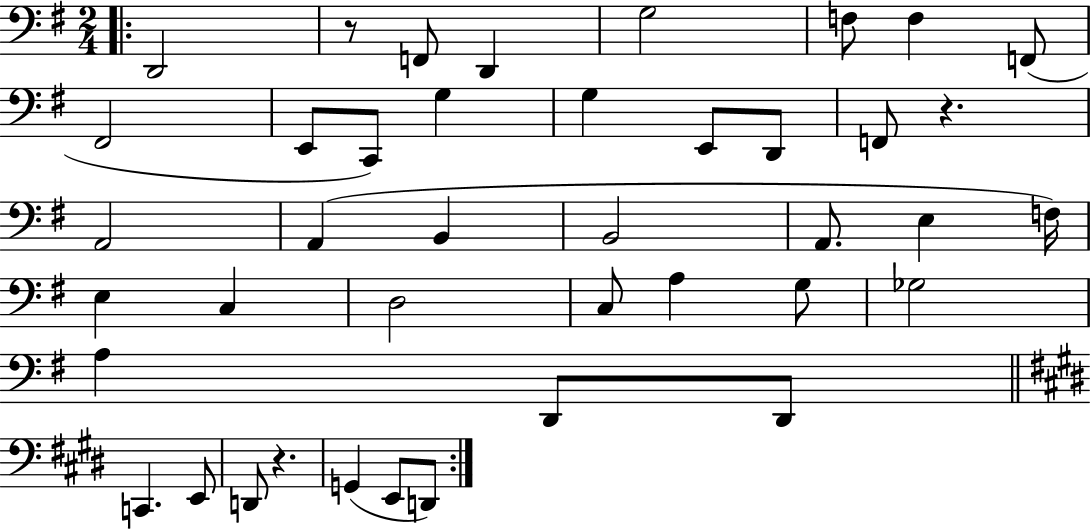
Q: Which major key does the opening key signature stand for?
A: G major